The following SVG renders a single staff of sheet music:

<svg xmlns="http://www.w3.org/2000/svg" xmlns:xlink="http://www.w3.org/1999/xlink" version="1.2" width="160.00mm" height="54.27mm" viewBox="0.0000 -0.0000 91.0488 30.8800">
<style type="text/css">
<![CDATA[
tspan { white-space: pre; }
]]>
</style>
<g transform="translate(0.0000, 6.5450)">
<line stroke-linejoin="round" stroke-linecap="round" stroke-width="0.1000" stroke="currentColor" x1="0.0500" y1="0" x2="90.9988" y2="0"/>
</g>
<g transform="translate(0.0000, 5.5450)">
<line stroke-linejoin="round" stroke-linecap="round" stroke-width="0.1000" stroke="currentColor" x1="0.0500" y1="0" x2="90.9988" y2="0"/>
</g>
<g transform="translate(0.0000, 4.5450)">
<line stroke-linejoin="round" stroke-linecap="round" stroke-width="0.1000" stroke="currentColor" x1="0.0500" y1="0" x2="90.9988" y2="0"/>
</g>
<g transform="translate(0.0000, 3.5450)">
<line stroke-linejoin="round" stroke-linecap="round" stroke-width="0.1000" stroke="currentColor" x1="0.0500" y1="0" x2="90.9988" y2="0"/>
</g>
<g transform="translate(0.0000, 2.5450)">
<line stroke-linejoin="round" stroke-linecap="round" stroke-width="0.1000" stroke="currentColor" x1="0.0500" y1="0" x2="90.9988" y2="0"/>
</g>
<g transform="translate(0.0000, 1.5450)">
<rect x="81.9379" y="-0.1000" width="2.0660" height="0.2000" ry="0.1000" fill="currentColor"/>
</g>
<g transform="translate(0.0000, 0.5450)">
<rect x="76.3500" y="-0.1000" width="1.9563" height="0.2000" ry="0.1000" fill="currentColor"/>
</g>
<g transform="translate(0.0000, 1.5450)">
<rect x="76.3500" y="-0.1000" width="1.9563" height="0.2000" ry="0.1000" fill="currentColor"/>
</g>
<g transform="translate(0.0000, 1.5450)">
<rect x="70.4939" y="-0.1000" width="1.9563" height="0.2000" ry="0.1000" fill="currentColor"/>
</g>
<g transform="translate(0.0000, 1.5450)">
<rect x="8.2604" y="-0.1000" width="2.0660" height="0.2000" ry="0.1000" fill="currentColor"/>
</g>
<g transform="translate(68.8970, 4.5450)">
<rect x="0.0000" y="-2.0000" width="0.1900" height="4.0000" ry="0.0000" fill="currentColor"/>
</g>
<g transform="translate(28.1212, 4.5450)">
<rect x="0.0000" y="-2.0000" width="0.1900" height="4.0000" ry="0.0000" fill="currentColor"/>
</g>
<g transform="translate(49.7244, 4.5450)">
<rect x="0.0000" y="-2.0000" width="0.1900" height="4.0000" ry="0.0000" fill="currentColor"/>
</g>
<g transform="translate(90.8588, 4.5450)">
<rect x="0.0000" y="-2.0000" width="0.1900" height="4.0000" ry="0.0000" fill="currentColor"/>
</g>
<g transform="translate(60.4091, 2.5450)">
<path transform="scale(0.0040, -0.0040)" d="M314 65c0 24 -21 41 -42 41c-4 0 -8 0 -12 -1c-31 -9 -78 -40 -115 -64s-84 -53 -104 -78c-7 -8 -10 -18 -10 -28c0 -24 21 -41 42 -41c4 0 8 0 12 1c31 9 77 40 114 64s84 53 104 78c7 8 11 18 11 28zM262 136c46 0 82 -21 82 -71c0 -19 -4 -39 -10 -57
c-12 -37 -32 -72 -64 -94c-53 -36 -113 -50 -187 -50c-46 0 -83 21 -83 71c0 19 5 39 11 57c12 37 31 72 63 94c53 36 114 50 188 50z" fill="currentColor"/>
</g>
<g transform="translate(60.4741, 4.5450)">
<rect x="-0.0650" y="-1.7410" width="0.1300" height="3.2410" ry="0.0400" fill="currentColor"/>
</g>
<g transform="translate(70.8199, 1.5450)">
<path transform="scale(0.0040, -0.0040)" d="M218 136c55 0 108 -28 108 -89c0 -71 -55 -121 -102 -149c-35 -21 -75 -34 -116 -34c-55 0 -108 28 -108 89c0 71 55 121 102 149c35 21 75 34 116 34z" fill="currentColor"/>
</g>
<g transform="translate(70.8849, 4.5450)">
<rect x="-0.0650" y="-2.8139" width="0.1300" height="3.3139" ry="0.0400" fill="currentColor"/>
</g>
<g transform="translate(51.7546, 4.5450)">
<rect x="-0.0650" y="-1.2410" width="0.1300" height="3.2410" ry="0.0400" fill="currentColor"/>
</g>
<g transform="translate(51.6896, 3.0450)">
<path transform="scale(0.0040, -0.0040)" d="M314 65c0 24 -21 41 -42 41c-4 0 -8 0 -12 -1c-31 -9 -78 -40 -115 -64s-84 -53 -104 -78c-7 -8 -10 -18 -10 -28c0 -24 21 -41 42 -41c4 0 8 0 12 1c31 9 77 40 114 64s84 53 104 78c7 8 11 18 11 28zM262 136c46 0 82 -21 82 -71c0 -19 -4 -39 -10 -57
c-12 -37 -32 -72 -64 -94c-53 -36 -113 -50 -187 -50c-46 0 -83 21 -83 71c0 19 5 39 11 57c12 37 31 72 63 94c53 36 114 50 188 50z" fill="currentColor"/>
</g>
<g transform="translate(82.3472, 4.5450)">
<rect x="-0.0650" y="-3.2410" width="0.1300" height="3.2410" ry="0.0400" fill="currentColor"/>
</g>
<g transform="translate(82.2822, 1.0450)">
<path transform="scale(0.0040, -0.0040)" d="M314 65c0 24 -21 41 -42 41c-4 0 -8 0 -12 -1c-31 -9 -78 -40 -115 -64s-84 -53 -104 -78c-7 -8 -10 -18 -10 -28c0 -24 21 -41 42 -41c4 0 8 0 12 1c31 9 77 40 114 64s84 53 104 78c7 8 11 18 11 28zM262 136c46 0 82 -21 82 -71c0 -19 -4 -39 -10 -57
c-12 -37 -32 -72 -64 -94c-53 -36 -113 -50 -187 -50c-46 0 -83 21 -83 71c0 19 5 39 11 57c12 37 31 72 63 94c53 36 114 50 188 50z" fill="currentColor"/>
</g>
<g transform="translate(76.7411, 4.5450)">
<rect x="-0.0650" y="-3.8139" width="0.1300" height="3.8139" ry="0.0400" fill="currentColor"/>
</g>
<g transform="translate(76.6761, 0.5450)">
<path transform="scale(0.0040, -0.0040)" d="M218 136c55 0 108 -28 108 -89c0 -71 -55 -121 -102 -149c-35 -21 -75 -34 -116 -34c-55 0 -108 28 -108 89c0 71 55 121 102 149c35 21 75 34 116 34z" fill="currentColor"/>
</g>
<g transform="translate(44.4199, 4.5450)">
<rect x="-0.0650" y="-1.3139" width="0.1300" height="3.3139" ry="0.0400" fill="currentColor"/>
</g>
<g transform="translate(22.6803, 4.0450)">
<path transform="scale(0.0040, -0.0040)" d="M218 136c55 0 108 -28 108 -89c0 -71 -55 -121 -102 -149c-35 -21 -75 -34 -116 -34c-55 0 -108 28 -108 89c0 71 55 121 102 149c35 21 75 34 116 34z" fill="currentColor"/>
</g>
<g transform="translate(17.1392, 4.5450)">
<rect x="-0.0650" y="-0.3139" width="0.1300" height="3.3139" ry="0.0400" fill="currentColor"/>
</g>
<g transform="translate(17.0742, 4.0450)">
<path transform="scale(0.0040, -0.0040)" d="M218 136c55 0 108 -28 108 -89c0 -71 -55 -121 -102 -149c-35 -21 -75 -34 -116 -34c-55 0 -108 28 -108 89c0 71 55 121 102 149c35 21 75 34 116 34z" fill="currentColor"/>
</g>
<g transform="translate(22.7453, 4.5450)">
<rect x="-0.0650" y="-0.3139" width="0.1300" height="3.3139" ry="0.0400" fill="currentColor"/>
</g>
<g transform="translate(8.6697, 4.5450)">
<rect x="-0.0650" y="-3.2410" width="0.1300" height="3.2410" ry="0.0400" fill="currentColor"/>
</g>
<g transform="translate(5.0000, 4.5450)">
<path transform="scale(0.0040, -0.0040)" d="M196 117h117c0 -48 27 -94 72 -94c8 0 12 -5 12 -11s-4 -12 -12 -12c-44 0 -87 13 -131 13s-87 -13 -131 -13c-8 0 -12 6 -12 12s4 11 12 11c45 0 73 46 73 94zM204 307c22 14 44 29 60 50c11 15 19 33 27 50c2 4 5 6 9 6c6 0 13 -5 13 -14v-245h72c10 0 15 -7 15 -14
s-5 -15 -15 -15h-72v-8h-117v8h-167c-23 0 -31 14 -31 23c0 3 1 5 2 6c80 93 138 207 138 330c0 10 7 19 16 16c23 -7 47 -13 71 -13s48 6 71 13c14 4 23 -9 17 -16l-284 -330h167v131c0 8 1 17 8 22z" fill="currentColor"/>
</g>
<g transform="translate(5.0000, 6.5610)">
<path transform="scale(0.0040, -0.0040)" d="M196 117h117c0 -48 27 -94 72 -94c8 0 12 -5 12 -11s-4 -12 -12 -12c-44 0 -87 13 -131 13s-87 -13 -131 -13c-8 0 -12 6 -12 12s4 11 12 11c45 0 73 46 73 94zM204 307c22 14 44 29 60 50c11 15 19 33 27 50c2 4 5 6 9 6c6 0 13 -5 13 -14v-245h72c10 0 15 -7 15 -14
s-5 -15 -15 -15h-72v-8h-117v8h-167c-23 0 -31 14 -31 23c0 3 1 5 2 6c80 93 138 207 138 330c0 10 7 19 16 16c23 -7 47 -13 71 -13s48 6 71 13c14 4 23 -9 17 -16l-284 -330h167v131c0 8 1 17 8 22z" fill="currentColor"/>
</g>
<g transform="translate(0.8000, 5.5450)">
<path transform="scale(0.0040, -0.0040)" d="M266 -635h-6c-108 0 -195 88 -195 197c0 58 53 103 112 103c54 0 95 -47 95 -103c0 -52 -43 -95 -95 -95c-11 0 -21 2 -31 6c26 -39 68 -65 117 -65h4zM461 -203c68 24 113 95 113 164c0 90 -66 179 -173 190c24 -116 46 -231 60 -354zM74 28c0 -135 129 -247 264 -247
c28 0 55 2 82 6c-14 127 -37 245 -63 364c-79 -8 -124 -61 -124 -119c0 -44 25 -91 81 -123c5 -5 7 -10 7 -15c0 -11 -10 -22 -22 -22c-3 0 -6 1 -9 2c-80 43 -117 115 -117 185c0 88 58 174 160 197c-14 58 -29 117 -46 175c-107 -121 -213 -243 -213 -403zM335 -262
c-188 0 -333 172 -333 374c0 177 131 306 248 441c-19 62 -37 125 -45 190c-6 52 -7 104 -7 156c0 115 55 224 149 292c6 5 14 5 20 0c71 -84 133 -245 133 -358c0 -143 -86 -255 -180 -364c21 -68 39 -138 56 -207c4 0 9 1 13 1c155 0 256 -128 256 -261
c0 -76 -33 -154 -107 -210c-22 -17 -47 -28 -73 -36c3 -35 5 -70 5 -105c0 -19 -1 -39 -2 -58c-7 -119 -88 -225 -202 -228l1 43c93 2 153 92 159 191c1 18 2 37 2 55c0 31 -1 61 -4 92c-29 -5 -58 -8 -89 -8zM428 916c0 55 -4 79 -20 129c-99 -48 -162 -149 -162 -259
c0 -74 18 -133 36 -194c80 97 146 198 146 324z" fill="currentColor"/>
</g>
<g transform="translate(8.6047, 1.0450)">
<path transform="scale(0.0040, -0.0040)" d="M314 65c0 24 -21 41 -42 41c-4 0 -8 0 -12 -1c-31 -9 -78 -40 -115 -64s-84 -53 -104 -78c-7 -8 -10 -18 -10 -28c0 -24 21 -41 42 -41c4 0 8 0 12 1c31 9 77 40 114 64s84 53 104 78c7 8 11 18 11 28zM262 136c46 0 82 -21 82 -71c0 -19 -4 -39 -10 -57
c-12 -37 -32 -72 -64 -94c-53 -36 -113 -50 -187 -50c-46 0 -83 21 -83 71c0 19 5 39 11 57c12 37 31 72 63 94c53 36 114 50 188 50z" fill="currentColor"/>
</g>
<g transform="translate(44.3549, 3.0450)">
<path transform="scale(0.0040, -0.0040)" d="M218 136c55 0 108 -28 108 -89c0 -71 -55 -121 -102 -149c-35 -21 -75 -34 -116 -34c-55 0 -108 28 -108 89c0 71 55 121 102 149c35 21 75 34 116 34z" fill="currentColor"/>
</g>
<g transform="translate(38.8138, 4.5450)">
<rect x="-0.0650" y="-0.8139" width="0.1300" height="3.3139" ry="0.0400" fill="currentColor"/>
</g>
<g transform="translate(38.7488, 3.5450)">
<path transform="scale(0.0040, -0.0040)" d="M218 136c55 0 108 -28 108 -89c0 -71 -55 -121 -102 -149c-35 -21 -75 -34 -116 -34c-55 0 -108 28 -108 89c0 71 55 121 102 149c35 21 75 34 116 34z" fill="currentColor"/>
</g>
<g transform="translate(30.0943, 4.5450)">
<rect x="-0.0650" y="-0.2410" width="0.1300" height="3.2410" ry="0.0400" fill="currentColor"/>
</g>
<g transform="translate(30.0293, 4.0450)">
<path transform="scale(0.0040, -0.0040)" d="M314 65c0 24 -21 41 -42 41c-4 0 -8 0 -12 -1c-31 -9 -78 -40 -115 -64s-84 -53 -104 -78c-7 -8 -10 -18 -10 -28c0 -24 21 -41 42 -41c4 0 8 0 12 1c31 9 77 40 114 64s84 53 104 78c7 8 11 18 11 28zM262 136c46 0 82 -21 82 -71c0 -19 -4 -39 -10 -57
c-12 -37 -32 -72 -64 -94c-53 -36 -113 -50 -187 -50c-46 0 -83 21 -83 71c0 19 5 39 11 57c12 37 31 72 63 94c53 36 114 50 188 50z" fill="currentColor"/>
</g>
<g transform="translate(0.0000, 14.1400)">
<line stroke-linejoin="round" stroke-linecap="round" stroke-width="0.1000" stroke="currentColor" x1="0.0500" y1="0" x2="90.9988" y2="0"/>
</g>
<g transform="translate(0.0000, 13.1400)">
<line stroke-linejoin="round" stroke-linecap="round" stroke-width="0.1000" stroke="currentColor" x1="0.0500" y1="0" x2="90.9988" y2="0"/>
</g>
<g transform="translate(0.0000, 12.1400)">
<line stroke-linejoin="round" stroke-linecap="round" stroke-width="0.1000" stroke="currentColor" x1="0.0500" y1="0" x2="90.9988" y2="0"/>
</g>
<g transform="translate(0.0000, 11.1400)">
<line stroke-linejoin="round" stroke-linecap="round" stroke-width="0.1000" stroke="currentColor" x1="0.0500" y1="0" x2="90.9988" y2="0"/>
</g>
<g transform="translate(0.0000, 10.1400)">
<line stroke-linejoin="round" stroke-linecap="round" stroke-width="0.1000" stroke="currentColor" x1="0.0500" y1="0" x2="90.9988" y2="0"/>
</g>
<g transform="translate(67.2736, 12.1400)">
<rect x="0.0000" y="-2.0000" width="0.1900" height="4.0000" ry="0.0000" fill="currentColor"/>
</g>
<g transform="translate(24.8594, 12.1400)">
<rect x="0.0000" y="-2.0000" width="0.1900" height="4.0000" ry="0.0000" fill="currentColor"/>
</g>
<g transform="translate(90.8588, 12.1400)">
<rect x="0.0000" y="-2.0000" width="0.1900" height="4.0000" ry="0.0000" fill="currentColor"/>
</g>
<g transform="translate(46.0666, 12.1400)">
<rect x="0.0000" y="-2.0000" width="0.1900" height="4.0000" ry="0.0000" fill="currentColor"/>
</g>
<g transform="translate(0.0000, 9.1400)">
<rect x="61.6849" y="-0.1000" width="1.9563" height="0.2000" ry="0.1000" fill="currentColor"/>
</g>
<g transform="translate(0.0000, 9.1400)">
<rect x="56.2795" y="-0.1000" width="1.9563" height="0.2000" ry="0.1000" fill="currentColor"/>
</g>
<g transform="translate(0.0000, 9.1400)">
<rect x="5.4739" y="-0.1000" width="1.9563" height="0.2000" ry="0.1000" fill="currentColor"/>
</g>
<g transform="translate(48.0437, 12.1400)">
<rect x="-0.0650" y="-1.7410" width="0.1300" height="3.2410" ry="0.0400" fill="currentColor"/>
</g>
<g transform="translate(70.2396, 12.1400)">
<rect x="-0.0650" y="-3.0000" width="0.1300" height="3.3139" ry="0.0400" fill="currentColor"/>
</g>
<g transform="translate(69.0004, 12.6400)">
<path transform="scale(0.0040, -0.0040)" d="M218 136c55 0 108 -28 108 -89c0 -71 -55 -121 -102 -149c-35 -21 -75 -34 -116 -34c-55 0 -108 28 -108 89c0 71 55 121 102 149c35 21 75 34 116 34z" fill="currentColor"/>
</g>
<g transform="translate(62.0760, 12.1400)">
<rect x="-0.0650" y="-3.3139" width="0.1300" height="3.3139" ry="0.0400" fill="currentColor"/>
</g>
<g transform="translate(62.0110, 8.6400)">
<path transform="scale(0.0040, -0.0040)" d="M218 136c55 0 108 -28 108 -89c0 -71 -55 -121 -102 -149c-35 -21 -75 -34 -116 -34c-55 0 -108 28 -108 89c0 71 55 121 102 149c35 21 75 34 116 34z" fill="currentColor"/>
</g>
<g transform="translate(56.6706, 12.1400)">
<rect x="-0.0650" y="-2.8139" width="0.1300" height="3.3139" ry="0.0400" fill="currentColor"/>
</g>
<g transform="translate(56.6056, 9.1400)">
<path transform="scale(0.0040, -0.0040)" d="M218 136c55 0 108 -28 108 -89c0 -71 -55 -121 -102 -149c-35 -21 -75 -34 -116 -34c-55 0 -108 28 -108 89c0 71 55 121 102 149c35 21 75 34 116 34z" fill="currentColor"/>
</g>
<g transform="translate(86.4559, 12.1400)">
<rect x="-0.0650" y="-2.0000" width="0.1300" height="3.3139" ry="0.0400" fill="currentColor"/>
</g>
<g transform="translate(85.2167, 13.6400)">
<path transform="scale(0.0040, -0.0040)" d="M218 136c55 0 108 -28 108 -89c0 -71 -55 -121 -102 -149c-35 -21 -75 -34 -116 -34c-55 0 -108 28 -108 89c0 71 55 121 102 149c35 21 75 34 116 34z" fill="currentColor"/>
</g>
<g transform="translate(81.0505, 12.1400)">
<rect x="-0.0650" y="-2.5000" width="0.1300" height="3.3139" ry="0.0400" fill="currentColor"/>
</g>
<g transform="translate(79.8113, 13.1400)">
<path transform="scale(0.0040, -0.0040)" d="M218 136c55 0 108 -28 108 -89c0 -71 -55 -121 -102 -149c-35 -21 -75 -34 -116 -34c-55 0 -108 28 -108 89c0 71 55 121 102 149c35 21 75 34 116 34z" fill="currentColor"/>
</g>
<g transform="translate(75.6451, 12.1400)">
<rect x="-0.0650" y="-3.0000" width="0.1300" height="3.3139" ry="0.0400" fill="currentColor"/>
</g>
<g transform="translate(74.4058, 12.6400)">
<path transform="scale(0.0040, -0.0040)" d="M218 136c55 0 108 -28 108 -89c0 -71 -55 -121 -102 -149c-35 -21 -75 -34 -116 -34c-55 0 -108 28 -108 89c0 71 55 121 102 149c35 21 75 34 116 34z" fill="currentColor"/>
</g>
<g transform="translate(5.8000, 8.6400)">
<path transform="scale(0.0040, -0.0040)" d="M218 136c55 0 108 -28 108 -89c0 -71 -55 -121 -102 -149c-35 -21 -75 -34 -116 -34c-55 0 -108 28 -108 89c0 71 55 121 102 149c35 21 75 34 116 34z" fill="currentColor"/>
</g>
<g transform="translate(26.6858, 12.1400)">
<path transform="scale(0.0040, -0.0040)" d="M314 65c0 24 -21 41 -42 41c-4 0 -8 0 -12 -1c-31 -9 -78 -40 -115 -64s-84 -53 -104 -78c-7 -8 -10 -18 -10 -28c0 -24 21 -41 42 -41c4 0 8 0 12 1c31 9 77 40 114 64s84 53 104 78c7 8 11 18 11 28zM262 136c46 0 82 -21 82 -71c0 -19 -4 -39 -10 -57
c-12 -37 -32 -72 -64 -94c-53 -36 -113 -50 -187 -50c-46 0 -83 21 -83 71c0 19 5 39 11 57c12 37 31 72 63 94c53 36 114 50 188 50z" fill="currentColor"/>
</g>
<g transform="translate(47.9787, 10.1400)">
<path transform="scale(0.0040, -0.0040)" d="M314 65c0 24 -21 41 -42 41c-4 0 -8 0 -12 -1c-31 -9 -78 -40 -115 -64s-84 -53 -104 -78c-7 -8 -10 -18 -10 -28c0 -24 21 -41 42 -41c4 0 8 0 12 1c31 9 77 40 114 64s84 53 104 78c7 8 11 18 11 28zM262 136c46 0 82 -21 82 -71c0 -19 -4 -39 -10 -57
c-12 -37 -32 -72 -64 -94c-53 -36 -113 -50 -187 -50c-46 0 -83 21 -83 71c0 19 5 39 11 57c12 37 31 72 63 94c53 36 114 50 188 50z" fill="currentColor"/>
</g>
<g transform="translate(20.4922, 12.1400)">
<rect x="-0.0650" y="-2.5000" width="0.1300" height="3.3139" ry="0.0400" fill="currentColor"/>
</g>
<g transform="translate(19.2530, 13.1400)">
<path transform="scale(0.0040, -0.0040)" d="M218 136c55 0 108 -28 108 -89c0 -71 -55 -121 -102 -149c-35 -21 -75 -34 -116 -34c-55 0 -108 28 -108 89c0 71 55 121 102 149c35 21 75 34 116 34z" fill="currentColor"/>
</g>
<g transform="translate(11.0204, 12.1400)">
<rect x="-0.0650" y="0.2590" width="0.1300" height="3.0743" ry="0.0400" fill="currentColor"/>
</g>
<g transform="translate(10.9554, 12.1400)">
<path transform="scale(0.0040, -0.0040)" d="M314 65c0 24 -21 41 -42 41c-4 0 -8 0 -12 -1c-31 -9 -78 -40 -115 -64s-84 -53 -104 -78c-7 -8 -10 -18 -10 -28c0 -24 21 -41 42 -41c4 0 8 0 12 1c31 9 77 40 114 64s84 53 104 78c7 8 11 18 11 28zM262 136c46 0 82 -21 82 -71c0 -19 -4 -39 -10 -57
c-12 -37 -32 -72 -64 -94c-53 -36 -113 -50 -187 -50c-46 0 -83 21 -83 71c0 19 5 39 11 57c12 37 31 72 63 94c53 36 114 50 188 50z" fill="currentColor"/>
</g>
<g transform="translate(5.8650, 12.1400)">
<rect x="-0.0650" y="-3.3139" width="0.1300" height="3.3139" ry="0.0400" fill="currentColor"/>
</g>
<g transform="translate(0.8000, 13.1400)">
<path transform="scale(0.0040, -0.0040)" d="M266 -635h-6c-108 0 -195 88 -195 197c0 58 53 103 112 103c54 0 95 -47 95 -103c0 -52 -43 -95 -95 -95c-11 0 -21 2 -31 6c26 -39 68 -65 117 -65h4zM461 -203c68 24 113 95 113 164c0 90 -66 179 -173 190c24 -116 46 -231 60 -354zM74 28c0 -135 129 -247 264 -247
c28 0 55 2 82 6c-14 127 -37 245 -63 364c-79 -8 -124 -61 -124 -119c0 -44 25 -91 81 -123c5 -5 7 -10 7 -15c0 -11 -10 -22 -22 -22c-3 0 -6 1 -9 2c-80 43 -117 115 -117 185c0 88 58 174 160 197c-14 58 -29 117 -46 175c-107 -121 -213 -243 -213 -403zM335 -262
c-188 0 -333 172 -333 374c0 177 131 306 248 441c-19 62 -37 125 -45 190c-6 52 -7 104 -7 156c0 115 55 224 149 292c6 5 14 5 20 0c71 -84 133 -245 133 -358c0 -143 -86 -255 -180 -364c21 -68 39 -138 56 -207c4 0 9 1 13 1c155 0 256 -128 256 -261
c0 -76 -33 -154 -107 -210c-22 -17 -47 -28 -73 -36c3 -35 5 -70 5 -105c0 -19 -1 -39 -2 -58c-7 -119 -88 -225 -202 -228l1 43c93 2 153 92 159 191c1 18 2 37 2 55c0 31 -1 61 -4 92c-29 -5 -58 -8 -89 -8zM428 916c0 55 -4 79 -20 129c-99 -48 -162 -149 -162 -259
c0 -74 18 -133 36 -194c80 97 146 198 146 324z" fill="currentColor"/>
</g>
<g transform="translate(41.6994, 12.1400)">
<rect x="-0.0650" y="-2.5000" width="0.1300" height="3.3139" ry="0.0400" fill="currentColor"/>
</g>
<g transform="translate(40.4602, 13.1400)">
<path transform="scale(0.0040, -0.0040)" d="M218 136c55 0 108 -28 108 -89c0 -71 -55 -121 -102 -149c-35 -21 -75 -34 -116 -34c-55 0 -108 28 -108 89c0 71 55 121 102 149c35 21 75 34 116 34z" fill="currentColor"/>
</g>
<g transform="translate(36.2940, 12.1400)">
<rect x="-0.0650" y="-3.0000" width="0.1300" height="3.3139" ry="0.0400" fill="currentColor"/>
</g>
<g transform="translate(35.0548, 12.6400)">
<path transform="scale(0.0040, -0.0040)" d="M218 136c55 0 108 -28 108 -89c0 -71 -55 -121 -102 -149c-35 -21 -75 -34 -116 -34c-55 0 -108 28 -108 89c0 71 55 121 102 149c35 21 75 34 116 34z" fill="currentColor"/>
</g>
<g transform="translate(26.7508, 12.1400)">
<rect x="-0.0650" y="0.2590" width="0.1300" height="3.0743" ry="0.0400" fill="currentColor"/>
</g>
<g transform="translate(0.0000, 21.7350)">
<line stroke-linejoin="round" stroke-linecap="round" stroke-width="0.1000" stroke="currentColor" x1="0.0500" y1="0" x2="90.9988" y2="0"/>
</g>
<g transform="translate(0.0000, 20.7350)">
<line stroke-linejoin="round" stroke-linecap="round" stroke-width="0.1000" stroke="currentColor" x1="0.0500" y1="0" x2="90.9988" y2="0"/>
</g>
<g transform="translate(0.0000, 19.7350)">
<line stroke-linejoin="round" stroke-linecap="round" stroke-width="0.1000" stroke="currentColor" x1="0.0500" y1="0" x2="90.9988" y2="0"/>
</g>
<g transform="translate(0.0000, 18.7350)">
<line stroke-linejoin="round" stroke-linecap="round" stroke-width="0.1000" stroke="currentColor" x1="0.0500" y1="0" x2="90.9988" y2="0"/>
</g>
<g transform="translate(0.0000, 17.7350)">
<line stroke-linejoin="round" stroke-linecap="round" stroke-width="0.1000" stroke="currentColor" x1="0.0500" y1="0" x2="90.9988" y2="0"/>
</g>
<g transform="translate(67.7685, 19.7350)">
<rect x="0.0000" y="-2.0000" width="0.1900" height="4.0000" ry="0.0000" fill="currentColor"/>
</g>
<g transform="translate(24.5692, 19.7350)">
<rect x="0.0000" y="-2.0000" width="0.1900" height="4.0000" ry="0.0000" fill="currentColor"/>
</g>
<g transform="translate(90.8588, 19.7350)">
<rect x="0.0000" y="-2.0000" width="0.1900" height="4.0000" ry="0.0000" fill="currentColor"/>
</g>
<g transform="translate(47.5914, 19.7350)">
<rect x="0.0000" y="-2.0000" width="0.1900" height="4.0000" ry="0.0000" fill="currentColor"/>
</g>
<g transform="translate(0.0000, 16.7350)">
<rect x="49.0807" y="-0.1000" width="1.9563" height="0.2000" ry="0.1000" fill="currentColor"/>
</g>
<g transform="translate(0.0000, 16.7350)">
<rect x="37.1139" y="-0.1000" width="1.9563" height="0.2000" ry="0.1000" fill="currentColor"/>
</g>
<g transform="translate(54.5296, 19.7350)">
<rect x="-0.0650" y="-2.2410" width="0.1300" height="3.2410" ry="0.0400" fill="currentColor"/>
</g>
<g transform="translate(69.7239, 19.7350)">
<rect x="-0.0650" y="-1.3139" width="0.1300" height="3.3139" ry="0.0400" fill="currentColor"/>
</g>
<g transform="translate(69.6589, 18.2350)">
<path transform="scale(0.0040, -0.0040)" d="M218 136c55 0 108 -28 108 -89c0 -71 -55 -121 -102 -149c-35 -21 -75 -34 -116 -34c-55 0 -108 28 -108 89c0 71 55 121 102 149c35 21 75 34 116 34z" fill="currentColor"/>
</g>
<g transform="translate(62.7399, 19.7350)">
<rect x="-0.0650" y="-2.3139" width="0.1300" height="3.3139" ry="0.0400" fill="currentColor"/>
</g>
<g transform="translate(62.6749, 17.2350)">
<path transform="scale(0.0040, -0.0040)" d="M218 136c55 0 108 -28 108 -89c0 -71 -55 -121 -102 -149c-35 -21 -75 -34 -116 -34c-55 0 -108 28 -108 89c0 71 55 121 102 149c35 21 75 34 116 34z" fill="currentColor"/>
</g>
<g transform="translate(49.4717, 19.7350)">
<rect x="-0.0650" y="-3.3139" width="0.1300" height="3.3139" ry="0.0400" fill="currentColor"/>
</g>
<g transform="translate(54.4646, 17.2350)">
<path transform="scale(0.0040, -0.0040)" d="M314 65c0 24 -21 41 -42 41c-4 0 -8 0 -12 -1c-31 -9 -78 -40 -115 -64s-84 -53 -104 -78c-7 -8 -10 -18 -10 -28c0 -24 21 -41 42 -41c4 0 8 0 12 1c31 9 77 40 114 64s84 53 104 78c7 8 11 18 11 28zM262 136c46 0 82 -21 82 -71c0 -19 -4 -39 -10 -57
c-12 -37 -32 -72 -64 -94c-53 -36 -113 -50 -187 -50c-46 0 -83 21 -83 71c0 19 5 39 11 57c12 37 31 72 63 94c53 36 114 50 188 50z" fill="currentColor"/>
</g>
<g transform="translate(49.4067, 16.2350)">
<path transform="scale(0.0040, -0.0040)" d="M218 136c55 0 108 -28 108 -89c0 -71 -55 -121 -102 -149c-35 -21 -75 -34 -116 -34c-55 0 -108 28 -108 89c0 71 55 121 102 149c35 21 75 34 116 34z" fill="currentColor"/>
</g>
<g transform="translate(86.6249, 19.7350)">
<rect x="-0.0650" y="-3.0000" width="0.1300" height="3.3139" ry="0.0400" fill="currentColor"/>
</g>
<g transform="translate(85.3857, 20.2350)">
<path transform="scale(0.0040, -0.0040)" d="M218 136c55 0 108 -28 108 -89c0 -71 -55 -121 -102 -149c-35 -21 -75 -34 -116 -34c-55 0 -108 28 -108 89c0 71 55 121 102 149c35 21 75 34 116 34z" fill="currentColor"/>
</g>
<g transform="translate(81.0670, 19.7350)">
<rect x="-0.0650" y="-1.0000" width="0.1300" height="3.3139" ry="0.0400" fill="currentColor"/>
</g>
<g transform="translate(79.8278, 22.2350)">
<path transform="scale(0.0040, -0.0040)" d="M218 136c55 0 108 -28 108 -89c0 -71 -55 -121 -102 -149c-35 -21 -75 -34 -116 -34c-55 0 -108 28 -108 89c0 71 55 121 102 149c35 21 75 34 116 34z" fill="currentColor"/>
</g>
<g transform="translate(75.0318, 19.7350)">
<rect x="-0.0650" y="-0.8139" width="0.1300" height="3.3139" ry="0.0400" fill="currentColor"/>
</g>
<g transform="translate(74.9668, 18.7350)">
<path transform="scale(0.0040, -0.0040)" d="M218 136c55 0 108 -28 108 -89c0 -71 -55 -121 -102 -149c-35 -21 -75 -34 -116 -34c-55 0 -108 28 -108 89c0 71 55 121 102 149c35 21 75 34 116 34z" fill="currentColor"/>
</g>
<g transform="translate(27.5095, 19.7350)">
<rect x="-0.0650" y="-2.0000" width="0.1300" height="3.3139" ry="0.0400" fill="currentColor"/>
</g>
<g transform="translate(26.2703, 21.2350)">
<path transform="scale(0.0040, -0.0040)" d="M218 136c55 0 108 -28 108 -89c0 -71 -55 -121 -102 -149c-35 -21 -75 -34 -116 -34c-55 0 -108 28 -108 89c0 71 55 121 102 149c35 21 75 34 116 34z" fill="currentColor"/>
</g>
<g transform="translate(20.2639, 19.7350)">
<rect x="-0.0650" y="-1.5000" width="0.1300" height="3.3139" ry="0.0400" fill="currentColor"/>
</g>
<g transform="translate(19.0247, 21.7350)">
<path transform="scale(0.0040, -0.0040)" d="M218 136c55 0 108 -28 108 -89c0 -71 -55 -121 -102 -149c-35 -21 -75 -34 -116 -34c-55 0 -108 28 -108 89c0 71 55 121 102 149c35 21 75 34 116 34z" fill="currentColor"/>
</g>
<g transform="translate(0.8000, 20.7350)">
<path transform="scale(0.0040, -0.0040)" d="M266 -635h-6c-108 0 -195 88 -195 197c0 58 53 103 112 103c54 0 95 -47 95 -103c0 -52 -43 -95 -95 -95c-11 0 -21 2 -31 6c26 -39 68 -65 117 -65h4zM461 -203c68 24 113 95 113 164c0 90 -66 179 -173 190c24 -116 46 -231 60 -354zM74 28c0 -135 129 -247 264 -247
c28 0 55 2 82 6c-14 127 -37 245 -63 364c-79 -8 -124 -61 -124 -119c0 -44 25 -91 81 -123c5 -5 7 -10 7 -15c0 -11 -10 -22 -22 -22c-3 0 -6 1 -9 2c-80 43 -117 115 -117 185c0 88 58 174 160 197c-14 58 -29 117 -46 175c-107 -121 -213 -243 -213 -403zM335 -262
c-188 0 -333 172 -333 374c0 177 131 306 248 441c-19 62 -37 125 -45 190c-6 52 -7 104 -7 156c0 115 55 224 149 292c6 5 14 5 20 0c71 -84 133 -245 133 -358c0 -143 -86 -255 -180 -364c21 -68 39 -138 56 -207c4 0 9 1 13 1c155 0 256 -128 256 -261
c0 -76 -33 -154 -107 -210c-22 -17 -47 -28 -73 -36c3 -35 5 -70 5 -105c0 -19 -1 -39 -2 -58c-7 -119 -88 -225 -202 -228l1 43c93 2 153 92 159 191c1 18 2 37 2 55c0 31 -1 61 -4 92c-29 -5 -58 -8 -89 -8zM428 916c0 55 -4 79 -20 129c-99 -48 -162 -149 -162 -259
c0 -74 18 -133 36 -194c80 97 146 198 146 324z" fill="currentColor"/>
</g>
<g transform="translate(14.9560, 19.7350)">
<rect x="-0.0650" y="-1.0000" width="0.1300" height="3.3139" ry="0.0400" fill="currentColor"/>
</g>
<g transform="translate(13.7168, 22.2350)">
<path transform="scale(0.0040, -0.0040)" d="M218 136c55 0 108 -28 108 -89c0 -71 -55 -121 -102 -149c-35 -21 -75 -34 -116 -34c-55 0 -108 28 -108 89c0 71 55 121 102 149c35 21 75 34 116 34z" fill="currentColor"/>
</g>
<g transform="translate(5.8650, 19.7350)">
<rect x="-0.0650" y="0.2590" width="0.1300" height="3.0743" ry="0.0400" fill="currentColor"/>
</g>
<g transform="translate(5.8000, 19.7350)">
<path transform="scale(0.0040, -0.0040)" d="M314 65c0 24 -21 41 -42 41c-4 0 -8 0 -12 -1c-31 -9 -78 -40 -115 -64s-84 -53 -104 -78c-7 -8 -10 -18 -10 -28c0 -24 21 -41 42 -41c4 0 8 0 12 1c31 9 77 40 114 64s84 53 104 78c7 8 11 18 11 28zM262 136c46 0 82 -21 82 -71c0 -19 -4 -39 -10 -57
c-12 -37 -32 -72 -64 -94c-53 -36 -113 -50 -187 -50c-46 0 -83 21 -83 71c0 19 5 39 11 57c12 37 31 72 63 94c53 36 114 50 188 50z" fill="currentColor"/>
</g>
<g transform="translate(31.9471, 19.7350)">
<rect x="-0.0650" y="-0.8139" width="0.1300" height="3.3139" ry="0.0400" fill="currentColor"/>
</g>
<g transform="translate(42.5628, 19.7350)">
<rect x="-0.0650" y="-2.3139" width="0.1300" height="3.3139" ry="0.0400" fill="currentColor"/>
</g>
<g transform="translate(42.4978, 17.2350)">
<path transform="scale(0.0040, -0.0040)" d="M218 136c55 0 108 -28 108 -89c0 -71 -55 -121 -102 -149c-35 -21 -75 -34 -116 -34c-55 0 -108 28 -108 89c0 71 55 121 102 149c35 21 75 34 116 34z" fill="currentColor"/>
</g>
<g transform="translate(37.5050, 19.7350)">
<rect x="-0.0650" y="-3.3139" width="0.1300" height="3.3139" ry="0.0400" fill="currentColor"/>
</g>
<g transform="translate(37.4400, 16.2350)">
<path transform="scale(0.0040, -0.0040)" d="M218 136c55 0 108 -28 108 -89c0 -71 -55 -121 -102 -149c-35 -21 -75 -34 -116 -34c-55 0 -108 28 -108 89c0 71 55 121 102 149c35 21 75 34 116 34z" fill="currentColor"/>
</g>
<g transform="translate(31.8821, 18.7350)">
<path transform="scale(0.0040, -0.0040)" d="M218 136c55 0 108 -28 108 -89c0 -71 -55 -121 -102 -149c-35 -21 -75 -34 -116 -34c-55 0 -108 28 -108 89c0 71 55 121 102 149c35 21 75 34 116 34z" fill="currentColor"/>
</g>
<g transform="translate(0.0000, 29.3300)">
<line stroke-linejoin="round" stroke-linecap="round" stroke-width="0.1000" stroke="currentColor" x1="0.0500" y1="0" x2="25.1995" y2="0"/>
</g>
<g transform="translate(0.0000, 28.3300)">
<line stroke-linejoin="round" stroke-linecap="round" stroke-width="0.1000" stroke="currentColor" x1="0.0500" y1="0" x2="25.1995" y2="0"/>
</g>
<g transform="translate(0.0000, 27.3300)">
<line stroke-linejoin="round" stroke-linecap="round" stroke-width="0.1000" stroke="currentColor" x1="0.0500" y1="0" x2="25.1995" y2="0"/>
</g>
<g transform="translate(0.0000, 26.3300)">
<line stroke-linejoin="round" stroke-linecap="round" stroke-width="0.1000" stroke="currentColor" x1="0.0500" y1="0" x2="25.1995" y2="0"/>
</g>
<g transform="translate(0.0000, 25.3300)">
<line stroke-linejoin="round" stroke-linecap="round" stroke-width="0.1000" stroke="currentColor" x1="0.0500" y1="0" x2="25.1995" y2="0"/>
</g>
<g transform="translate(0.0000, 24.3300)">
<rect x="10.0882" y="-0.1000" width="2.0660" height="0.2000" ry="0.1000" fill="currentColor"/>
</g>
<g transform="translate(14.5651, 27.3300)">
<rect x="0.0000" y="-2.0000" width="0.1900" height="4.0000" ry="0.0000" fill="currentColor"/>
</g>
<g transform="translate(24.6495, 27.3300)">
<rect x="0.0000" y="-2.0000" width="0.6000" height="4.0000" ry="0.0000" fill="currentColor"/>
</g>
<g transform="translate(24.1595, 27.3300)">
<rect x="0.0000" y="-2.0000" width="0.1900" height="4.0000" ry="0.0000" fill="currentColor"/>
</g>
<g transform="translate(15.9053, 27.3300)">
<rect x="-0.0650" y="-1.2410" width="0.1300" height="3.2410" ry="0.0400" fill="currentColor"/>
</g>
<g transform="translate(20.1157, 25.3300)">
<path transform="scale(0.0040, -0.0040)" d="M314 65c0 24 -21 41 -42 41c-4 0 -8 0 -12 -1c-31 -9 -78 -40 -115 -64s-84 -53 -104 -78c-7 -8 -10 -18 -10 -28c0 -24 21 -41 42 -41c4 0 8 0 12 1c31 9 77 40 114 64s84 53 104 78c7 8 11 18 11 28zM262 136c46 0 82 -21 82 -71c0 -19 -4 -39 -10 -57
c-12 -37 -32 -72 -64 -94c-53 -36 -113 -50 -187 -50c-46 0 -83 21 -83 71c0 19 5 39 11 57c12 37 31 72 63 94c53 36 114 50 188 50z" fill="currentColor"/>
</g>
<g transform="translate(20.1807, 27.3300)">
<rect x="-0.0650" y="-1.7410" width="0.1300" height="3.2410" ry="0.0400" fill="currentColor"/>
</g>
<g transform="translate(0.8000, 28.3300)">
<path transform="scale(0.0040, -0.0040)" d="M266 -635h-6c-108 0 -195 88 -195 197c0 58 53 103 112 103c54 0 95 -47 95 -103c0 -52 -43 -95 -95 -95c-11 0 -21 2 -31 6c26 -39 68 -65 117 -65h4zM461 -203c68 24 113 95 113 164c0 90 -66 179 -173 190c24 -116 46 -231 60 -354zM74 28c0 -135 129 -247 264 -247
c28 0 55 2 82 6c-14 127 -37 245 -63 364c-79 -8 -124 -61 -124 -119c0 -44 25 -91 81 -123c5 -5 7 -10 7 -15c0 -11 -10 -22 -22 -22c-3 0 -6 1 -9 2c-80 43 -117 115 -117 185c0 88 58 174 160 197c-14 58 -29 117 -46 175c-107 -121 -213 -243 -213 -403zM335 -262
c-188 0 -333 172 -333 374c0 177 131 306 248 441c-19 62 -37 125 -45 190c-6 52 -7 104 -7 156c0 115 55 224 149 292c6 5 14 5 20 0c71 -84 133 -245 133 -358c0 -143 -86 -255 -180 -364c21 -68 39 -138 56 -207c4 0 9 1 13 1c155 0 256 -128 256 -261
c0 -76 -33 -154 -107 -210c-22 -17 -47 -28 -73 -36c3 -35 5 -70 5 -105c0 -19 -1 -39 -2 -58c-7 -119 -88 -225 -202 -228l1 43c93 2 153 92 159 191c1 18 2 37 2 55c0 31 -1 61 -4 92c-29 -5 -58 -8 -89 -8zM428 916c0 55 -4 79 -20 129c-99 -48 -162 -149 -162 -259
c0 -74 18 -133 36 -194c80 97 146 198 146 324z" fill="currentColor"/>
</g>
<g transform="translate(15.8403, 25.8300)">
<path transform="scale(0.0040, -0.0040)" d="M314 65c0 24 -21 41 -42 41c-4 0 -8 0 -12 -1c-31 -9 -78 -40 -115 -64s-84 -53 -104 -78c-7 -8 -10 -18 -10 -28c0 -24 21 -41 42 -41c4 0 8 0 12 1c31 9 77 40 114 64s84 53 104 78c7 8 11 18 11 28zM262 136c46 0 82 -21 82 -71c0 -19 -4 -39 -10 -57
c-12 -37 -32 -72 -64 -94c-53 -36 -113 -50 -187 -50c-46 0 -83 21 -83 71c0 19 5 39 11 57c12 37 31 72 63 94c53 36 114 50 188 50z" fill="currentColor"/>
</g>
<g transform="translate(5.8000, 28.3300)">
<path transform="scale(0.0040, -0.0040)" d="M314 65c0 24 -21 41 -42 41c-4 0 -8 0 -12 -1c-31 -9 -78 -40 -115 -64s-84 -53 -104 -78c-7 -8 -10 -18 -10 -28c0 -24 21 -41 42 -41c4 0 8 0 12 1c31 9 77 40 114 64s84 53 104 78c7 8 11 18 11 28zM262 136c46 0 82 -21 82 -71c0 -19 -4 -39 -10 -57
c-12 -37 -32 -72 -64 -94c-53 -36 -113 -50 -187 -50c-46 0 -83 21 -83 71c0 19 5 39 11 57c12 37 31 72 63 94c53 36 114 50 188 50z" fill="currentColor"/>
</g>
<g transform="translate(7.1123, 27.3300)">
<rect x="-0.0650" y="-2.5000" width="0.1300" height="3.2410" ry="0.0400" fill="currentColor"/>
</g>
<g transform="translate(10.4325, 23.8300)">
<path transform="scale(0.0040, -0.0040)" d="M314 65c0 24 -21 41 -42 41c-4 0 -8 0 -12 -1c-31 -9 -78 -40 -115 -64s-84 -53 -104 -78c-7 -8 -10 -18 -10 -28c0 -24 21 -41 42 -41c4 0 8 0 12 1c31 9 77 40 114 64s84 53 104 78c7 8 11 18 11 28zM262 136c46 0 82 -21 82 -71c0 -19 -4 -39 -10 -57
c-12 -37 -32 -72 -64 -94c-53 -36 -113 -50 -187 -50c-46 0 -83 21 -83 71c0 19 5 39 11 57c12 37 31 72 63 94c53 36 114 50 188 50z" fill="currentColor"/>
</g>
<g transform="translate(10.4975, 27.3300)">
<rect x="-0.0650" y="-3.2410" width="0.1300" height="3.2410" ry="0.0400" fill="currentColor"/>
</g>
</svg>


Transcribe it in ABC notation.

X:1
T:
M:4/4
L:1/8
K:C
b4 c2 c2 | c4 d2 e2 | e4 f4 | a2 c'2 b4 |
b2 B4 G2 | B4 A2 G2 | f4 a2 b2 | A2 A2 G2 F2 |
B4 D2 E2 | F2 d2 b2 g2 | b2 g4 g2 | e2 d2 D2 A2 |
G4 b4 | e4 f4 |]